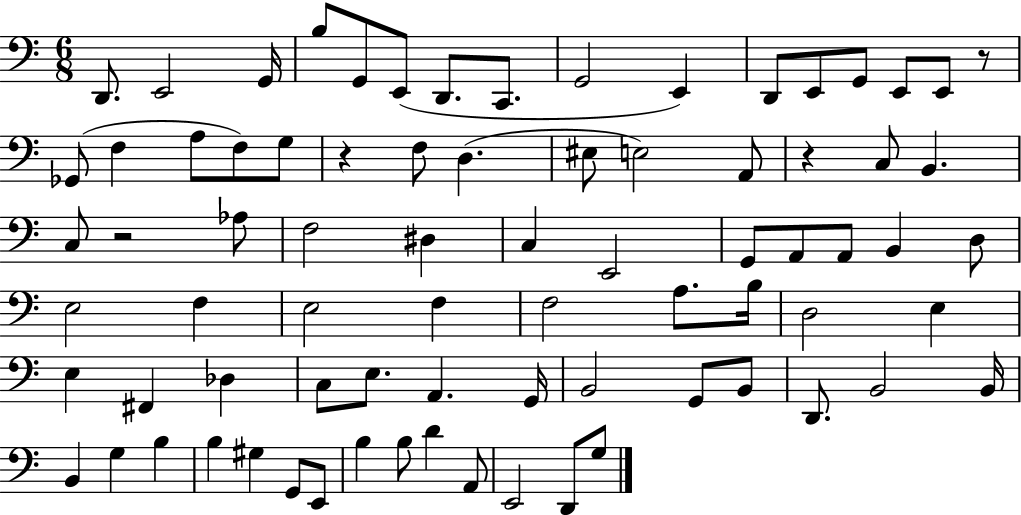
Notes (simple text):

D2/e. E2/h G2/s B3/e G2/e E2/e D2/e. C2/e. G2/h E2/q D2/e E2/e G2/e E2/e E2/e R/e Gb2/e F3/q A3/e F3/e G3/e R/q F3/e D3/q. E#3/e E3/h A2/e R/q C3/e B2/q. C3/e R/h Ab3/e F3/h D#3/q C3/q E2/h G2/e A2/e A2/e B2/q D3/e E3/h F3/q E3/h F3/q F3/h A3/e. B3/s D3/h E3/q E3/q F#2/q Db3/q C3/e E3/e. A2/q. G2/s B2/h G2/e B2/e D2/e. B2/h B2/s B2/q G3/q B3/q B3/q G#3/q G2/e E2/e B3/q B3/e D4/q A2/e E2/h D2/e G3/e